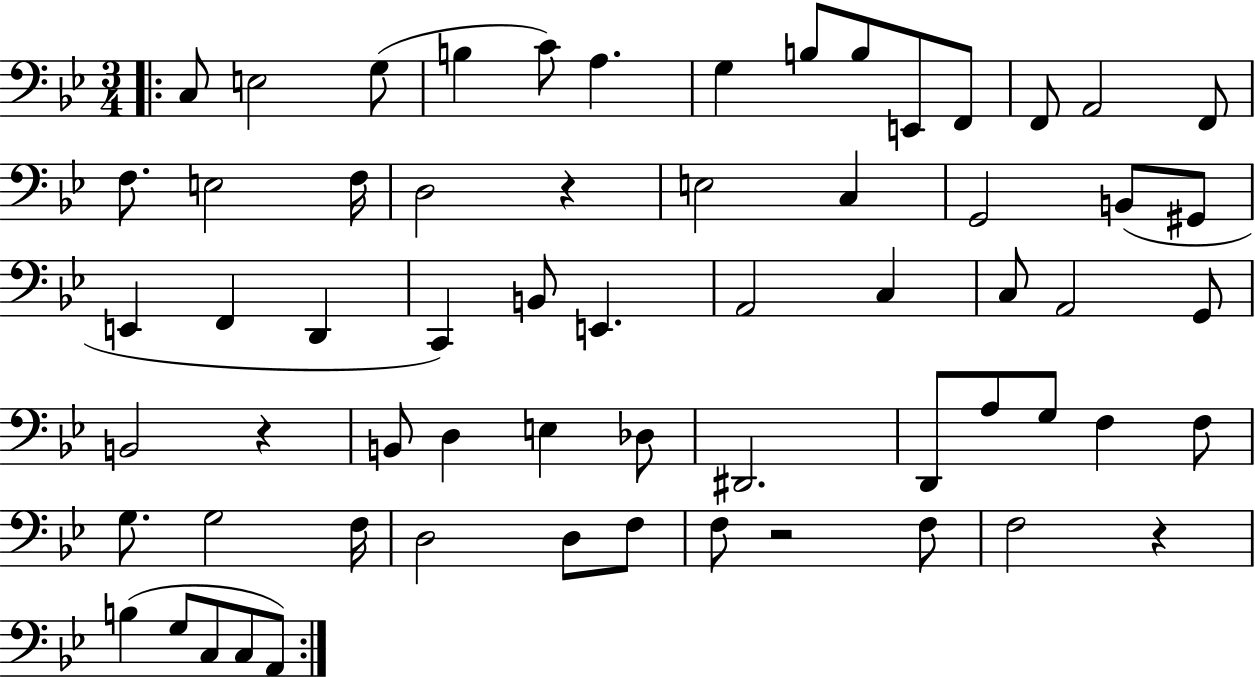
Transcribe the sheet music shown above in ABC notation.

X:1
T:
M:3/4
L:1/8
K:Bb clef=bass
|: C, =E,4 (G, | =B,2 C) A,3 | G,2 =B, =B, =E,, F,, | F,, A,,4 F,, |
F,3/2 =E,4 F,/2 | D,4 z2 | =E,4 C,2 | G,,4 (=B,, ^G,, |
=E,,2 F,,2 D,,2 | C,,2) =B,, =E,,3 | A,,4 C,2 | C, A,,4 G,, |
=B,,4 z2 | =B,, D,2 =E,2 _D, | ^D,,6 | D,, A, G, F,2 F, |
G,3/2 G,4 F,/2 | D,4 D, F, | F, z4 F, | F,4 z2 |
(=B,2 G, C, C, A,,) :|